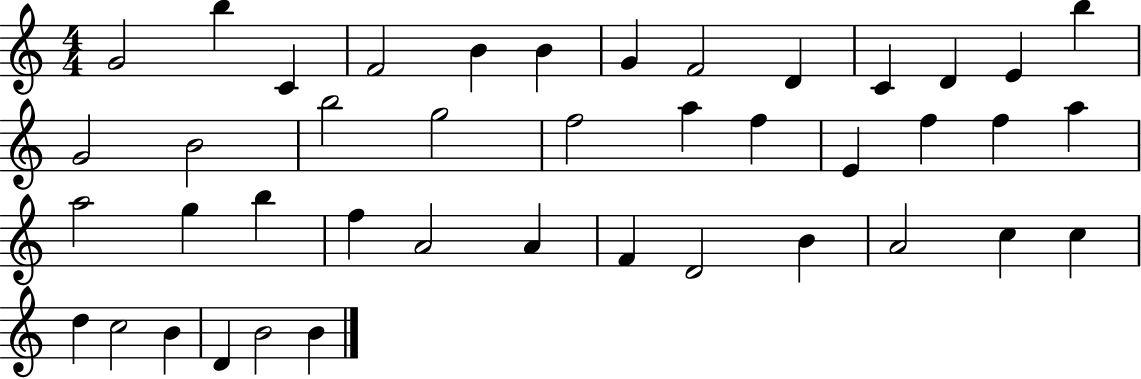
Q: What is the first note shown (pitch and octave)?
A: G4